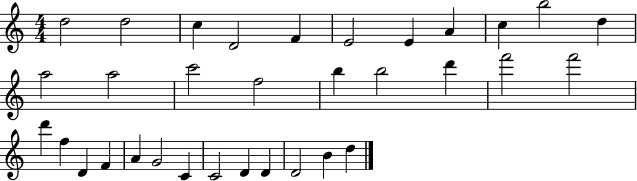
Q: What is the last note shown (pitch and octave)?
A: D5